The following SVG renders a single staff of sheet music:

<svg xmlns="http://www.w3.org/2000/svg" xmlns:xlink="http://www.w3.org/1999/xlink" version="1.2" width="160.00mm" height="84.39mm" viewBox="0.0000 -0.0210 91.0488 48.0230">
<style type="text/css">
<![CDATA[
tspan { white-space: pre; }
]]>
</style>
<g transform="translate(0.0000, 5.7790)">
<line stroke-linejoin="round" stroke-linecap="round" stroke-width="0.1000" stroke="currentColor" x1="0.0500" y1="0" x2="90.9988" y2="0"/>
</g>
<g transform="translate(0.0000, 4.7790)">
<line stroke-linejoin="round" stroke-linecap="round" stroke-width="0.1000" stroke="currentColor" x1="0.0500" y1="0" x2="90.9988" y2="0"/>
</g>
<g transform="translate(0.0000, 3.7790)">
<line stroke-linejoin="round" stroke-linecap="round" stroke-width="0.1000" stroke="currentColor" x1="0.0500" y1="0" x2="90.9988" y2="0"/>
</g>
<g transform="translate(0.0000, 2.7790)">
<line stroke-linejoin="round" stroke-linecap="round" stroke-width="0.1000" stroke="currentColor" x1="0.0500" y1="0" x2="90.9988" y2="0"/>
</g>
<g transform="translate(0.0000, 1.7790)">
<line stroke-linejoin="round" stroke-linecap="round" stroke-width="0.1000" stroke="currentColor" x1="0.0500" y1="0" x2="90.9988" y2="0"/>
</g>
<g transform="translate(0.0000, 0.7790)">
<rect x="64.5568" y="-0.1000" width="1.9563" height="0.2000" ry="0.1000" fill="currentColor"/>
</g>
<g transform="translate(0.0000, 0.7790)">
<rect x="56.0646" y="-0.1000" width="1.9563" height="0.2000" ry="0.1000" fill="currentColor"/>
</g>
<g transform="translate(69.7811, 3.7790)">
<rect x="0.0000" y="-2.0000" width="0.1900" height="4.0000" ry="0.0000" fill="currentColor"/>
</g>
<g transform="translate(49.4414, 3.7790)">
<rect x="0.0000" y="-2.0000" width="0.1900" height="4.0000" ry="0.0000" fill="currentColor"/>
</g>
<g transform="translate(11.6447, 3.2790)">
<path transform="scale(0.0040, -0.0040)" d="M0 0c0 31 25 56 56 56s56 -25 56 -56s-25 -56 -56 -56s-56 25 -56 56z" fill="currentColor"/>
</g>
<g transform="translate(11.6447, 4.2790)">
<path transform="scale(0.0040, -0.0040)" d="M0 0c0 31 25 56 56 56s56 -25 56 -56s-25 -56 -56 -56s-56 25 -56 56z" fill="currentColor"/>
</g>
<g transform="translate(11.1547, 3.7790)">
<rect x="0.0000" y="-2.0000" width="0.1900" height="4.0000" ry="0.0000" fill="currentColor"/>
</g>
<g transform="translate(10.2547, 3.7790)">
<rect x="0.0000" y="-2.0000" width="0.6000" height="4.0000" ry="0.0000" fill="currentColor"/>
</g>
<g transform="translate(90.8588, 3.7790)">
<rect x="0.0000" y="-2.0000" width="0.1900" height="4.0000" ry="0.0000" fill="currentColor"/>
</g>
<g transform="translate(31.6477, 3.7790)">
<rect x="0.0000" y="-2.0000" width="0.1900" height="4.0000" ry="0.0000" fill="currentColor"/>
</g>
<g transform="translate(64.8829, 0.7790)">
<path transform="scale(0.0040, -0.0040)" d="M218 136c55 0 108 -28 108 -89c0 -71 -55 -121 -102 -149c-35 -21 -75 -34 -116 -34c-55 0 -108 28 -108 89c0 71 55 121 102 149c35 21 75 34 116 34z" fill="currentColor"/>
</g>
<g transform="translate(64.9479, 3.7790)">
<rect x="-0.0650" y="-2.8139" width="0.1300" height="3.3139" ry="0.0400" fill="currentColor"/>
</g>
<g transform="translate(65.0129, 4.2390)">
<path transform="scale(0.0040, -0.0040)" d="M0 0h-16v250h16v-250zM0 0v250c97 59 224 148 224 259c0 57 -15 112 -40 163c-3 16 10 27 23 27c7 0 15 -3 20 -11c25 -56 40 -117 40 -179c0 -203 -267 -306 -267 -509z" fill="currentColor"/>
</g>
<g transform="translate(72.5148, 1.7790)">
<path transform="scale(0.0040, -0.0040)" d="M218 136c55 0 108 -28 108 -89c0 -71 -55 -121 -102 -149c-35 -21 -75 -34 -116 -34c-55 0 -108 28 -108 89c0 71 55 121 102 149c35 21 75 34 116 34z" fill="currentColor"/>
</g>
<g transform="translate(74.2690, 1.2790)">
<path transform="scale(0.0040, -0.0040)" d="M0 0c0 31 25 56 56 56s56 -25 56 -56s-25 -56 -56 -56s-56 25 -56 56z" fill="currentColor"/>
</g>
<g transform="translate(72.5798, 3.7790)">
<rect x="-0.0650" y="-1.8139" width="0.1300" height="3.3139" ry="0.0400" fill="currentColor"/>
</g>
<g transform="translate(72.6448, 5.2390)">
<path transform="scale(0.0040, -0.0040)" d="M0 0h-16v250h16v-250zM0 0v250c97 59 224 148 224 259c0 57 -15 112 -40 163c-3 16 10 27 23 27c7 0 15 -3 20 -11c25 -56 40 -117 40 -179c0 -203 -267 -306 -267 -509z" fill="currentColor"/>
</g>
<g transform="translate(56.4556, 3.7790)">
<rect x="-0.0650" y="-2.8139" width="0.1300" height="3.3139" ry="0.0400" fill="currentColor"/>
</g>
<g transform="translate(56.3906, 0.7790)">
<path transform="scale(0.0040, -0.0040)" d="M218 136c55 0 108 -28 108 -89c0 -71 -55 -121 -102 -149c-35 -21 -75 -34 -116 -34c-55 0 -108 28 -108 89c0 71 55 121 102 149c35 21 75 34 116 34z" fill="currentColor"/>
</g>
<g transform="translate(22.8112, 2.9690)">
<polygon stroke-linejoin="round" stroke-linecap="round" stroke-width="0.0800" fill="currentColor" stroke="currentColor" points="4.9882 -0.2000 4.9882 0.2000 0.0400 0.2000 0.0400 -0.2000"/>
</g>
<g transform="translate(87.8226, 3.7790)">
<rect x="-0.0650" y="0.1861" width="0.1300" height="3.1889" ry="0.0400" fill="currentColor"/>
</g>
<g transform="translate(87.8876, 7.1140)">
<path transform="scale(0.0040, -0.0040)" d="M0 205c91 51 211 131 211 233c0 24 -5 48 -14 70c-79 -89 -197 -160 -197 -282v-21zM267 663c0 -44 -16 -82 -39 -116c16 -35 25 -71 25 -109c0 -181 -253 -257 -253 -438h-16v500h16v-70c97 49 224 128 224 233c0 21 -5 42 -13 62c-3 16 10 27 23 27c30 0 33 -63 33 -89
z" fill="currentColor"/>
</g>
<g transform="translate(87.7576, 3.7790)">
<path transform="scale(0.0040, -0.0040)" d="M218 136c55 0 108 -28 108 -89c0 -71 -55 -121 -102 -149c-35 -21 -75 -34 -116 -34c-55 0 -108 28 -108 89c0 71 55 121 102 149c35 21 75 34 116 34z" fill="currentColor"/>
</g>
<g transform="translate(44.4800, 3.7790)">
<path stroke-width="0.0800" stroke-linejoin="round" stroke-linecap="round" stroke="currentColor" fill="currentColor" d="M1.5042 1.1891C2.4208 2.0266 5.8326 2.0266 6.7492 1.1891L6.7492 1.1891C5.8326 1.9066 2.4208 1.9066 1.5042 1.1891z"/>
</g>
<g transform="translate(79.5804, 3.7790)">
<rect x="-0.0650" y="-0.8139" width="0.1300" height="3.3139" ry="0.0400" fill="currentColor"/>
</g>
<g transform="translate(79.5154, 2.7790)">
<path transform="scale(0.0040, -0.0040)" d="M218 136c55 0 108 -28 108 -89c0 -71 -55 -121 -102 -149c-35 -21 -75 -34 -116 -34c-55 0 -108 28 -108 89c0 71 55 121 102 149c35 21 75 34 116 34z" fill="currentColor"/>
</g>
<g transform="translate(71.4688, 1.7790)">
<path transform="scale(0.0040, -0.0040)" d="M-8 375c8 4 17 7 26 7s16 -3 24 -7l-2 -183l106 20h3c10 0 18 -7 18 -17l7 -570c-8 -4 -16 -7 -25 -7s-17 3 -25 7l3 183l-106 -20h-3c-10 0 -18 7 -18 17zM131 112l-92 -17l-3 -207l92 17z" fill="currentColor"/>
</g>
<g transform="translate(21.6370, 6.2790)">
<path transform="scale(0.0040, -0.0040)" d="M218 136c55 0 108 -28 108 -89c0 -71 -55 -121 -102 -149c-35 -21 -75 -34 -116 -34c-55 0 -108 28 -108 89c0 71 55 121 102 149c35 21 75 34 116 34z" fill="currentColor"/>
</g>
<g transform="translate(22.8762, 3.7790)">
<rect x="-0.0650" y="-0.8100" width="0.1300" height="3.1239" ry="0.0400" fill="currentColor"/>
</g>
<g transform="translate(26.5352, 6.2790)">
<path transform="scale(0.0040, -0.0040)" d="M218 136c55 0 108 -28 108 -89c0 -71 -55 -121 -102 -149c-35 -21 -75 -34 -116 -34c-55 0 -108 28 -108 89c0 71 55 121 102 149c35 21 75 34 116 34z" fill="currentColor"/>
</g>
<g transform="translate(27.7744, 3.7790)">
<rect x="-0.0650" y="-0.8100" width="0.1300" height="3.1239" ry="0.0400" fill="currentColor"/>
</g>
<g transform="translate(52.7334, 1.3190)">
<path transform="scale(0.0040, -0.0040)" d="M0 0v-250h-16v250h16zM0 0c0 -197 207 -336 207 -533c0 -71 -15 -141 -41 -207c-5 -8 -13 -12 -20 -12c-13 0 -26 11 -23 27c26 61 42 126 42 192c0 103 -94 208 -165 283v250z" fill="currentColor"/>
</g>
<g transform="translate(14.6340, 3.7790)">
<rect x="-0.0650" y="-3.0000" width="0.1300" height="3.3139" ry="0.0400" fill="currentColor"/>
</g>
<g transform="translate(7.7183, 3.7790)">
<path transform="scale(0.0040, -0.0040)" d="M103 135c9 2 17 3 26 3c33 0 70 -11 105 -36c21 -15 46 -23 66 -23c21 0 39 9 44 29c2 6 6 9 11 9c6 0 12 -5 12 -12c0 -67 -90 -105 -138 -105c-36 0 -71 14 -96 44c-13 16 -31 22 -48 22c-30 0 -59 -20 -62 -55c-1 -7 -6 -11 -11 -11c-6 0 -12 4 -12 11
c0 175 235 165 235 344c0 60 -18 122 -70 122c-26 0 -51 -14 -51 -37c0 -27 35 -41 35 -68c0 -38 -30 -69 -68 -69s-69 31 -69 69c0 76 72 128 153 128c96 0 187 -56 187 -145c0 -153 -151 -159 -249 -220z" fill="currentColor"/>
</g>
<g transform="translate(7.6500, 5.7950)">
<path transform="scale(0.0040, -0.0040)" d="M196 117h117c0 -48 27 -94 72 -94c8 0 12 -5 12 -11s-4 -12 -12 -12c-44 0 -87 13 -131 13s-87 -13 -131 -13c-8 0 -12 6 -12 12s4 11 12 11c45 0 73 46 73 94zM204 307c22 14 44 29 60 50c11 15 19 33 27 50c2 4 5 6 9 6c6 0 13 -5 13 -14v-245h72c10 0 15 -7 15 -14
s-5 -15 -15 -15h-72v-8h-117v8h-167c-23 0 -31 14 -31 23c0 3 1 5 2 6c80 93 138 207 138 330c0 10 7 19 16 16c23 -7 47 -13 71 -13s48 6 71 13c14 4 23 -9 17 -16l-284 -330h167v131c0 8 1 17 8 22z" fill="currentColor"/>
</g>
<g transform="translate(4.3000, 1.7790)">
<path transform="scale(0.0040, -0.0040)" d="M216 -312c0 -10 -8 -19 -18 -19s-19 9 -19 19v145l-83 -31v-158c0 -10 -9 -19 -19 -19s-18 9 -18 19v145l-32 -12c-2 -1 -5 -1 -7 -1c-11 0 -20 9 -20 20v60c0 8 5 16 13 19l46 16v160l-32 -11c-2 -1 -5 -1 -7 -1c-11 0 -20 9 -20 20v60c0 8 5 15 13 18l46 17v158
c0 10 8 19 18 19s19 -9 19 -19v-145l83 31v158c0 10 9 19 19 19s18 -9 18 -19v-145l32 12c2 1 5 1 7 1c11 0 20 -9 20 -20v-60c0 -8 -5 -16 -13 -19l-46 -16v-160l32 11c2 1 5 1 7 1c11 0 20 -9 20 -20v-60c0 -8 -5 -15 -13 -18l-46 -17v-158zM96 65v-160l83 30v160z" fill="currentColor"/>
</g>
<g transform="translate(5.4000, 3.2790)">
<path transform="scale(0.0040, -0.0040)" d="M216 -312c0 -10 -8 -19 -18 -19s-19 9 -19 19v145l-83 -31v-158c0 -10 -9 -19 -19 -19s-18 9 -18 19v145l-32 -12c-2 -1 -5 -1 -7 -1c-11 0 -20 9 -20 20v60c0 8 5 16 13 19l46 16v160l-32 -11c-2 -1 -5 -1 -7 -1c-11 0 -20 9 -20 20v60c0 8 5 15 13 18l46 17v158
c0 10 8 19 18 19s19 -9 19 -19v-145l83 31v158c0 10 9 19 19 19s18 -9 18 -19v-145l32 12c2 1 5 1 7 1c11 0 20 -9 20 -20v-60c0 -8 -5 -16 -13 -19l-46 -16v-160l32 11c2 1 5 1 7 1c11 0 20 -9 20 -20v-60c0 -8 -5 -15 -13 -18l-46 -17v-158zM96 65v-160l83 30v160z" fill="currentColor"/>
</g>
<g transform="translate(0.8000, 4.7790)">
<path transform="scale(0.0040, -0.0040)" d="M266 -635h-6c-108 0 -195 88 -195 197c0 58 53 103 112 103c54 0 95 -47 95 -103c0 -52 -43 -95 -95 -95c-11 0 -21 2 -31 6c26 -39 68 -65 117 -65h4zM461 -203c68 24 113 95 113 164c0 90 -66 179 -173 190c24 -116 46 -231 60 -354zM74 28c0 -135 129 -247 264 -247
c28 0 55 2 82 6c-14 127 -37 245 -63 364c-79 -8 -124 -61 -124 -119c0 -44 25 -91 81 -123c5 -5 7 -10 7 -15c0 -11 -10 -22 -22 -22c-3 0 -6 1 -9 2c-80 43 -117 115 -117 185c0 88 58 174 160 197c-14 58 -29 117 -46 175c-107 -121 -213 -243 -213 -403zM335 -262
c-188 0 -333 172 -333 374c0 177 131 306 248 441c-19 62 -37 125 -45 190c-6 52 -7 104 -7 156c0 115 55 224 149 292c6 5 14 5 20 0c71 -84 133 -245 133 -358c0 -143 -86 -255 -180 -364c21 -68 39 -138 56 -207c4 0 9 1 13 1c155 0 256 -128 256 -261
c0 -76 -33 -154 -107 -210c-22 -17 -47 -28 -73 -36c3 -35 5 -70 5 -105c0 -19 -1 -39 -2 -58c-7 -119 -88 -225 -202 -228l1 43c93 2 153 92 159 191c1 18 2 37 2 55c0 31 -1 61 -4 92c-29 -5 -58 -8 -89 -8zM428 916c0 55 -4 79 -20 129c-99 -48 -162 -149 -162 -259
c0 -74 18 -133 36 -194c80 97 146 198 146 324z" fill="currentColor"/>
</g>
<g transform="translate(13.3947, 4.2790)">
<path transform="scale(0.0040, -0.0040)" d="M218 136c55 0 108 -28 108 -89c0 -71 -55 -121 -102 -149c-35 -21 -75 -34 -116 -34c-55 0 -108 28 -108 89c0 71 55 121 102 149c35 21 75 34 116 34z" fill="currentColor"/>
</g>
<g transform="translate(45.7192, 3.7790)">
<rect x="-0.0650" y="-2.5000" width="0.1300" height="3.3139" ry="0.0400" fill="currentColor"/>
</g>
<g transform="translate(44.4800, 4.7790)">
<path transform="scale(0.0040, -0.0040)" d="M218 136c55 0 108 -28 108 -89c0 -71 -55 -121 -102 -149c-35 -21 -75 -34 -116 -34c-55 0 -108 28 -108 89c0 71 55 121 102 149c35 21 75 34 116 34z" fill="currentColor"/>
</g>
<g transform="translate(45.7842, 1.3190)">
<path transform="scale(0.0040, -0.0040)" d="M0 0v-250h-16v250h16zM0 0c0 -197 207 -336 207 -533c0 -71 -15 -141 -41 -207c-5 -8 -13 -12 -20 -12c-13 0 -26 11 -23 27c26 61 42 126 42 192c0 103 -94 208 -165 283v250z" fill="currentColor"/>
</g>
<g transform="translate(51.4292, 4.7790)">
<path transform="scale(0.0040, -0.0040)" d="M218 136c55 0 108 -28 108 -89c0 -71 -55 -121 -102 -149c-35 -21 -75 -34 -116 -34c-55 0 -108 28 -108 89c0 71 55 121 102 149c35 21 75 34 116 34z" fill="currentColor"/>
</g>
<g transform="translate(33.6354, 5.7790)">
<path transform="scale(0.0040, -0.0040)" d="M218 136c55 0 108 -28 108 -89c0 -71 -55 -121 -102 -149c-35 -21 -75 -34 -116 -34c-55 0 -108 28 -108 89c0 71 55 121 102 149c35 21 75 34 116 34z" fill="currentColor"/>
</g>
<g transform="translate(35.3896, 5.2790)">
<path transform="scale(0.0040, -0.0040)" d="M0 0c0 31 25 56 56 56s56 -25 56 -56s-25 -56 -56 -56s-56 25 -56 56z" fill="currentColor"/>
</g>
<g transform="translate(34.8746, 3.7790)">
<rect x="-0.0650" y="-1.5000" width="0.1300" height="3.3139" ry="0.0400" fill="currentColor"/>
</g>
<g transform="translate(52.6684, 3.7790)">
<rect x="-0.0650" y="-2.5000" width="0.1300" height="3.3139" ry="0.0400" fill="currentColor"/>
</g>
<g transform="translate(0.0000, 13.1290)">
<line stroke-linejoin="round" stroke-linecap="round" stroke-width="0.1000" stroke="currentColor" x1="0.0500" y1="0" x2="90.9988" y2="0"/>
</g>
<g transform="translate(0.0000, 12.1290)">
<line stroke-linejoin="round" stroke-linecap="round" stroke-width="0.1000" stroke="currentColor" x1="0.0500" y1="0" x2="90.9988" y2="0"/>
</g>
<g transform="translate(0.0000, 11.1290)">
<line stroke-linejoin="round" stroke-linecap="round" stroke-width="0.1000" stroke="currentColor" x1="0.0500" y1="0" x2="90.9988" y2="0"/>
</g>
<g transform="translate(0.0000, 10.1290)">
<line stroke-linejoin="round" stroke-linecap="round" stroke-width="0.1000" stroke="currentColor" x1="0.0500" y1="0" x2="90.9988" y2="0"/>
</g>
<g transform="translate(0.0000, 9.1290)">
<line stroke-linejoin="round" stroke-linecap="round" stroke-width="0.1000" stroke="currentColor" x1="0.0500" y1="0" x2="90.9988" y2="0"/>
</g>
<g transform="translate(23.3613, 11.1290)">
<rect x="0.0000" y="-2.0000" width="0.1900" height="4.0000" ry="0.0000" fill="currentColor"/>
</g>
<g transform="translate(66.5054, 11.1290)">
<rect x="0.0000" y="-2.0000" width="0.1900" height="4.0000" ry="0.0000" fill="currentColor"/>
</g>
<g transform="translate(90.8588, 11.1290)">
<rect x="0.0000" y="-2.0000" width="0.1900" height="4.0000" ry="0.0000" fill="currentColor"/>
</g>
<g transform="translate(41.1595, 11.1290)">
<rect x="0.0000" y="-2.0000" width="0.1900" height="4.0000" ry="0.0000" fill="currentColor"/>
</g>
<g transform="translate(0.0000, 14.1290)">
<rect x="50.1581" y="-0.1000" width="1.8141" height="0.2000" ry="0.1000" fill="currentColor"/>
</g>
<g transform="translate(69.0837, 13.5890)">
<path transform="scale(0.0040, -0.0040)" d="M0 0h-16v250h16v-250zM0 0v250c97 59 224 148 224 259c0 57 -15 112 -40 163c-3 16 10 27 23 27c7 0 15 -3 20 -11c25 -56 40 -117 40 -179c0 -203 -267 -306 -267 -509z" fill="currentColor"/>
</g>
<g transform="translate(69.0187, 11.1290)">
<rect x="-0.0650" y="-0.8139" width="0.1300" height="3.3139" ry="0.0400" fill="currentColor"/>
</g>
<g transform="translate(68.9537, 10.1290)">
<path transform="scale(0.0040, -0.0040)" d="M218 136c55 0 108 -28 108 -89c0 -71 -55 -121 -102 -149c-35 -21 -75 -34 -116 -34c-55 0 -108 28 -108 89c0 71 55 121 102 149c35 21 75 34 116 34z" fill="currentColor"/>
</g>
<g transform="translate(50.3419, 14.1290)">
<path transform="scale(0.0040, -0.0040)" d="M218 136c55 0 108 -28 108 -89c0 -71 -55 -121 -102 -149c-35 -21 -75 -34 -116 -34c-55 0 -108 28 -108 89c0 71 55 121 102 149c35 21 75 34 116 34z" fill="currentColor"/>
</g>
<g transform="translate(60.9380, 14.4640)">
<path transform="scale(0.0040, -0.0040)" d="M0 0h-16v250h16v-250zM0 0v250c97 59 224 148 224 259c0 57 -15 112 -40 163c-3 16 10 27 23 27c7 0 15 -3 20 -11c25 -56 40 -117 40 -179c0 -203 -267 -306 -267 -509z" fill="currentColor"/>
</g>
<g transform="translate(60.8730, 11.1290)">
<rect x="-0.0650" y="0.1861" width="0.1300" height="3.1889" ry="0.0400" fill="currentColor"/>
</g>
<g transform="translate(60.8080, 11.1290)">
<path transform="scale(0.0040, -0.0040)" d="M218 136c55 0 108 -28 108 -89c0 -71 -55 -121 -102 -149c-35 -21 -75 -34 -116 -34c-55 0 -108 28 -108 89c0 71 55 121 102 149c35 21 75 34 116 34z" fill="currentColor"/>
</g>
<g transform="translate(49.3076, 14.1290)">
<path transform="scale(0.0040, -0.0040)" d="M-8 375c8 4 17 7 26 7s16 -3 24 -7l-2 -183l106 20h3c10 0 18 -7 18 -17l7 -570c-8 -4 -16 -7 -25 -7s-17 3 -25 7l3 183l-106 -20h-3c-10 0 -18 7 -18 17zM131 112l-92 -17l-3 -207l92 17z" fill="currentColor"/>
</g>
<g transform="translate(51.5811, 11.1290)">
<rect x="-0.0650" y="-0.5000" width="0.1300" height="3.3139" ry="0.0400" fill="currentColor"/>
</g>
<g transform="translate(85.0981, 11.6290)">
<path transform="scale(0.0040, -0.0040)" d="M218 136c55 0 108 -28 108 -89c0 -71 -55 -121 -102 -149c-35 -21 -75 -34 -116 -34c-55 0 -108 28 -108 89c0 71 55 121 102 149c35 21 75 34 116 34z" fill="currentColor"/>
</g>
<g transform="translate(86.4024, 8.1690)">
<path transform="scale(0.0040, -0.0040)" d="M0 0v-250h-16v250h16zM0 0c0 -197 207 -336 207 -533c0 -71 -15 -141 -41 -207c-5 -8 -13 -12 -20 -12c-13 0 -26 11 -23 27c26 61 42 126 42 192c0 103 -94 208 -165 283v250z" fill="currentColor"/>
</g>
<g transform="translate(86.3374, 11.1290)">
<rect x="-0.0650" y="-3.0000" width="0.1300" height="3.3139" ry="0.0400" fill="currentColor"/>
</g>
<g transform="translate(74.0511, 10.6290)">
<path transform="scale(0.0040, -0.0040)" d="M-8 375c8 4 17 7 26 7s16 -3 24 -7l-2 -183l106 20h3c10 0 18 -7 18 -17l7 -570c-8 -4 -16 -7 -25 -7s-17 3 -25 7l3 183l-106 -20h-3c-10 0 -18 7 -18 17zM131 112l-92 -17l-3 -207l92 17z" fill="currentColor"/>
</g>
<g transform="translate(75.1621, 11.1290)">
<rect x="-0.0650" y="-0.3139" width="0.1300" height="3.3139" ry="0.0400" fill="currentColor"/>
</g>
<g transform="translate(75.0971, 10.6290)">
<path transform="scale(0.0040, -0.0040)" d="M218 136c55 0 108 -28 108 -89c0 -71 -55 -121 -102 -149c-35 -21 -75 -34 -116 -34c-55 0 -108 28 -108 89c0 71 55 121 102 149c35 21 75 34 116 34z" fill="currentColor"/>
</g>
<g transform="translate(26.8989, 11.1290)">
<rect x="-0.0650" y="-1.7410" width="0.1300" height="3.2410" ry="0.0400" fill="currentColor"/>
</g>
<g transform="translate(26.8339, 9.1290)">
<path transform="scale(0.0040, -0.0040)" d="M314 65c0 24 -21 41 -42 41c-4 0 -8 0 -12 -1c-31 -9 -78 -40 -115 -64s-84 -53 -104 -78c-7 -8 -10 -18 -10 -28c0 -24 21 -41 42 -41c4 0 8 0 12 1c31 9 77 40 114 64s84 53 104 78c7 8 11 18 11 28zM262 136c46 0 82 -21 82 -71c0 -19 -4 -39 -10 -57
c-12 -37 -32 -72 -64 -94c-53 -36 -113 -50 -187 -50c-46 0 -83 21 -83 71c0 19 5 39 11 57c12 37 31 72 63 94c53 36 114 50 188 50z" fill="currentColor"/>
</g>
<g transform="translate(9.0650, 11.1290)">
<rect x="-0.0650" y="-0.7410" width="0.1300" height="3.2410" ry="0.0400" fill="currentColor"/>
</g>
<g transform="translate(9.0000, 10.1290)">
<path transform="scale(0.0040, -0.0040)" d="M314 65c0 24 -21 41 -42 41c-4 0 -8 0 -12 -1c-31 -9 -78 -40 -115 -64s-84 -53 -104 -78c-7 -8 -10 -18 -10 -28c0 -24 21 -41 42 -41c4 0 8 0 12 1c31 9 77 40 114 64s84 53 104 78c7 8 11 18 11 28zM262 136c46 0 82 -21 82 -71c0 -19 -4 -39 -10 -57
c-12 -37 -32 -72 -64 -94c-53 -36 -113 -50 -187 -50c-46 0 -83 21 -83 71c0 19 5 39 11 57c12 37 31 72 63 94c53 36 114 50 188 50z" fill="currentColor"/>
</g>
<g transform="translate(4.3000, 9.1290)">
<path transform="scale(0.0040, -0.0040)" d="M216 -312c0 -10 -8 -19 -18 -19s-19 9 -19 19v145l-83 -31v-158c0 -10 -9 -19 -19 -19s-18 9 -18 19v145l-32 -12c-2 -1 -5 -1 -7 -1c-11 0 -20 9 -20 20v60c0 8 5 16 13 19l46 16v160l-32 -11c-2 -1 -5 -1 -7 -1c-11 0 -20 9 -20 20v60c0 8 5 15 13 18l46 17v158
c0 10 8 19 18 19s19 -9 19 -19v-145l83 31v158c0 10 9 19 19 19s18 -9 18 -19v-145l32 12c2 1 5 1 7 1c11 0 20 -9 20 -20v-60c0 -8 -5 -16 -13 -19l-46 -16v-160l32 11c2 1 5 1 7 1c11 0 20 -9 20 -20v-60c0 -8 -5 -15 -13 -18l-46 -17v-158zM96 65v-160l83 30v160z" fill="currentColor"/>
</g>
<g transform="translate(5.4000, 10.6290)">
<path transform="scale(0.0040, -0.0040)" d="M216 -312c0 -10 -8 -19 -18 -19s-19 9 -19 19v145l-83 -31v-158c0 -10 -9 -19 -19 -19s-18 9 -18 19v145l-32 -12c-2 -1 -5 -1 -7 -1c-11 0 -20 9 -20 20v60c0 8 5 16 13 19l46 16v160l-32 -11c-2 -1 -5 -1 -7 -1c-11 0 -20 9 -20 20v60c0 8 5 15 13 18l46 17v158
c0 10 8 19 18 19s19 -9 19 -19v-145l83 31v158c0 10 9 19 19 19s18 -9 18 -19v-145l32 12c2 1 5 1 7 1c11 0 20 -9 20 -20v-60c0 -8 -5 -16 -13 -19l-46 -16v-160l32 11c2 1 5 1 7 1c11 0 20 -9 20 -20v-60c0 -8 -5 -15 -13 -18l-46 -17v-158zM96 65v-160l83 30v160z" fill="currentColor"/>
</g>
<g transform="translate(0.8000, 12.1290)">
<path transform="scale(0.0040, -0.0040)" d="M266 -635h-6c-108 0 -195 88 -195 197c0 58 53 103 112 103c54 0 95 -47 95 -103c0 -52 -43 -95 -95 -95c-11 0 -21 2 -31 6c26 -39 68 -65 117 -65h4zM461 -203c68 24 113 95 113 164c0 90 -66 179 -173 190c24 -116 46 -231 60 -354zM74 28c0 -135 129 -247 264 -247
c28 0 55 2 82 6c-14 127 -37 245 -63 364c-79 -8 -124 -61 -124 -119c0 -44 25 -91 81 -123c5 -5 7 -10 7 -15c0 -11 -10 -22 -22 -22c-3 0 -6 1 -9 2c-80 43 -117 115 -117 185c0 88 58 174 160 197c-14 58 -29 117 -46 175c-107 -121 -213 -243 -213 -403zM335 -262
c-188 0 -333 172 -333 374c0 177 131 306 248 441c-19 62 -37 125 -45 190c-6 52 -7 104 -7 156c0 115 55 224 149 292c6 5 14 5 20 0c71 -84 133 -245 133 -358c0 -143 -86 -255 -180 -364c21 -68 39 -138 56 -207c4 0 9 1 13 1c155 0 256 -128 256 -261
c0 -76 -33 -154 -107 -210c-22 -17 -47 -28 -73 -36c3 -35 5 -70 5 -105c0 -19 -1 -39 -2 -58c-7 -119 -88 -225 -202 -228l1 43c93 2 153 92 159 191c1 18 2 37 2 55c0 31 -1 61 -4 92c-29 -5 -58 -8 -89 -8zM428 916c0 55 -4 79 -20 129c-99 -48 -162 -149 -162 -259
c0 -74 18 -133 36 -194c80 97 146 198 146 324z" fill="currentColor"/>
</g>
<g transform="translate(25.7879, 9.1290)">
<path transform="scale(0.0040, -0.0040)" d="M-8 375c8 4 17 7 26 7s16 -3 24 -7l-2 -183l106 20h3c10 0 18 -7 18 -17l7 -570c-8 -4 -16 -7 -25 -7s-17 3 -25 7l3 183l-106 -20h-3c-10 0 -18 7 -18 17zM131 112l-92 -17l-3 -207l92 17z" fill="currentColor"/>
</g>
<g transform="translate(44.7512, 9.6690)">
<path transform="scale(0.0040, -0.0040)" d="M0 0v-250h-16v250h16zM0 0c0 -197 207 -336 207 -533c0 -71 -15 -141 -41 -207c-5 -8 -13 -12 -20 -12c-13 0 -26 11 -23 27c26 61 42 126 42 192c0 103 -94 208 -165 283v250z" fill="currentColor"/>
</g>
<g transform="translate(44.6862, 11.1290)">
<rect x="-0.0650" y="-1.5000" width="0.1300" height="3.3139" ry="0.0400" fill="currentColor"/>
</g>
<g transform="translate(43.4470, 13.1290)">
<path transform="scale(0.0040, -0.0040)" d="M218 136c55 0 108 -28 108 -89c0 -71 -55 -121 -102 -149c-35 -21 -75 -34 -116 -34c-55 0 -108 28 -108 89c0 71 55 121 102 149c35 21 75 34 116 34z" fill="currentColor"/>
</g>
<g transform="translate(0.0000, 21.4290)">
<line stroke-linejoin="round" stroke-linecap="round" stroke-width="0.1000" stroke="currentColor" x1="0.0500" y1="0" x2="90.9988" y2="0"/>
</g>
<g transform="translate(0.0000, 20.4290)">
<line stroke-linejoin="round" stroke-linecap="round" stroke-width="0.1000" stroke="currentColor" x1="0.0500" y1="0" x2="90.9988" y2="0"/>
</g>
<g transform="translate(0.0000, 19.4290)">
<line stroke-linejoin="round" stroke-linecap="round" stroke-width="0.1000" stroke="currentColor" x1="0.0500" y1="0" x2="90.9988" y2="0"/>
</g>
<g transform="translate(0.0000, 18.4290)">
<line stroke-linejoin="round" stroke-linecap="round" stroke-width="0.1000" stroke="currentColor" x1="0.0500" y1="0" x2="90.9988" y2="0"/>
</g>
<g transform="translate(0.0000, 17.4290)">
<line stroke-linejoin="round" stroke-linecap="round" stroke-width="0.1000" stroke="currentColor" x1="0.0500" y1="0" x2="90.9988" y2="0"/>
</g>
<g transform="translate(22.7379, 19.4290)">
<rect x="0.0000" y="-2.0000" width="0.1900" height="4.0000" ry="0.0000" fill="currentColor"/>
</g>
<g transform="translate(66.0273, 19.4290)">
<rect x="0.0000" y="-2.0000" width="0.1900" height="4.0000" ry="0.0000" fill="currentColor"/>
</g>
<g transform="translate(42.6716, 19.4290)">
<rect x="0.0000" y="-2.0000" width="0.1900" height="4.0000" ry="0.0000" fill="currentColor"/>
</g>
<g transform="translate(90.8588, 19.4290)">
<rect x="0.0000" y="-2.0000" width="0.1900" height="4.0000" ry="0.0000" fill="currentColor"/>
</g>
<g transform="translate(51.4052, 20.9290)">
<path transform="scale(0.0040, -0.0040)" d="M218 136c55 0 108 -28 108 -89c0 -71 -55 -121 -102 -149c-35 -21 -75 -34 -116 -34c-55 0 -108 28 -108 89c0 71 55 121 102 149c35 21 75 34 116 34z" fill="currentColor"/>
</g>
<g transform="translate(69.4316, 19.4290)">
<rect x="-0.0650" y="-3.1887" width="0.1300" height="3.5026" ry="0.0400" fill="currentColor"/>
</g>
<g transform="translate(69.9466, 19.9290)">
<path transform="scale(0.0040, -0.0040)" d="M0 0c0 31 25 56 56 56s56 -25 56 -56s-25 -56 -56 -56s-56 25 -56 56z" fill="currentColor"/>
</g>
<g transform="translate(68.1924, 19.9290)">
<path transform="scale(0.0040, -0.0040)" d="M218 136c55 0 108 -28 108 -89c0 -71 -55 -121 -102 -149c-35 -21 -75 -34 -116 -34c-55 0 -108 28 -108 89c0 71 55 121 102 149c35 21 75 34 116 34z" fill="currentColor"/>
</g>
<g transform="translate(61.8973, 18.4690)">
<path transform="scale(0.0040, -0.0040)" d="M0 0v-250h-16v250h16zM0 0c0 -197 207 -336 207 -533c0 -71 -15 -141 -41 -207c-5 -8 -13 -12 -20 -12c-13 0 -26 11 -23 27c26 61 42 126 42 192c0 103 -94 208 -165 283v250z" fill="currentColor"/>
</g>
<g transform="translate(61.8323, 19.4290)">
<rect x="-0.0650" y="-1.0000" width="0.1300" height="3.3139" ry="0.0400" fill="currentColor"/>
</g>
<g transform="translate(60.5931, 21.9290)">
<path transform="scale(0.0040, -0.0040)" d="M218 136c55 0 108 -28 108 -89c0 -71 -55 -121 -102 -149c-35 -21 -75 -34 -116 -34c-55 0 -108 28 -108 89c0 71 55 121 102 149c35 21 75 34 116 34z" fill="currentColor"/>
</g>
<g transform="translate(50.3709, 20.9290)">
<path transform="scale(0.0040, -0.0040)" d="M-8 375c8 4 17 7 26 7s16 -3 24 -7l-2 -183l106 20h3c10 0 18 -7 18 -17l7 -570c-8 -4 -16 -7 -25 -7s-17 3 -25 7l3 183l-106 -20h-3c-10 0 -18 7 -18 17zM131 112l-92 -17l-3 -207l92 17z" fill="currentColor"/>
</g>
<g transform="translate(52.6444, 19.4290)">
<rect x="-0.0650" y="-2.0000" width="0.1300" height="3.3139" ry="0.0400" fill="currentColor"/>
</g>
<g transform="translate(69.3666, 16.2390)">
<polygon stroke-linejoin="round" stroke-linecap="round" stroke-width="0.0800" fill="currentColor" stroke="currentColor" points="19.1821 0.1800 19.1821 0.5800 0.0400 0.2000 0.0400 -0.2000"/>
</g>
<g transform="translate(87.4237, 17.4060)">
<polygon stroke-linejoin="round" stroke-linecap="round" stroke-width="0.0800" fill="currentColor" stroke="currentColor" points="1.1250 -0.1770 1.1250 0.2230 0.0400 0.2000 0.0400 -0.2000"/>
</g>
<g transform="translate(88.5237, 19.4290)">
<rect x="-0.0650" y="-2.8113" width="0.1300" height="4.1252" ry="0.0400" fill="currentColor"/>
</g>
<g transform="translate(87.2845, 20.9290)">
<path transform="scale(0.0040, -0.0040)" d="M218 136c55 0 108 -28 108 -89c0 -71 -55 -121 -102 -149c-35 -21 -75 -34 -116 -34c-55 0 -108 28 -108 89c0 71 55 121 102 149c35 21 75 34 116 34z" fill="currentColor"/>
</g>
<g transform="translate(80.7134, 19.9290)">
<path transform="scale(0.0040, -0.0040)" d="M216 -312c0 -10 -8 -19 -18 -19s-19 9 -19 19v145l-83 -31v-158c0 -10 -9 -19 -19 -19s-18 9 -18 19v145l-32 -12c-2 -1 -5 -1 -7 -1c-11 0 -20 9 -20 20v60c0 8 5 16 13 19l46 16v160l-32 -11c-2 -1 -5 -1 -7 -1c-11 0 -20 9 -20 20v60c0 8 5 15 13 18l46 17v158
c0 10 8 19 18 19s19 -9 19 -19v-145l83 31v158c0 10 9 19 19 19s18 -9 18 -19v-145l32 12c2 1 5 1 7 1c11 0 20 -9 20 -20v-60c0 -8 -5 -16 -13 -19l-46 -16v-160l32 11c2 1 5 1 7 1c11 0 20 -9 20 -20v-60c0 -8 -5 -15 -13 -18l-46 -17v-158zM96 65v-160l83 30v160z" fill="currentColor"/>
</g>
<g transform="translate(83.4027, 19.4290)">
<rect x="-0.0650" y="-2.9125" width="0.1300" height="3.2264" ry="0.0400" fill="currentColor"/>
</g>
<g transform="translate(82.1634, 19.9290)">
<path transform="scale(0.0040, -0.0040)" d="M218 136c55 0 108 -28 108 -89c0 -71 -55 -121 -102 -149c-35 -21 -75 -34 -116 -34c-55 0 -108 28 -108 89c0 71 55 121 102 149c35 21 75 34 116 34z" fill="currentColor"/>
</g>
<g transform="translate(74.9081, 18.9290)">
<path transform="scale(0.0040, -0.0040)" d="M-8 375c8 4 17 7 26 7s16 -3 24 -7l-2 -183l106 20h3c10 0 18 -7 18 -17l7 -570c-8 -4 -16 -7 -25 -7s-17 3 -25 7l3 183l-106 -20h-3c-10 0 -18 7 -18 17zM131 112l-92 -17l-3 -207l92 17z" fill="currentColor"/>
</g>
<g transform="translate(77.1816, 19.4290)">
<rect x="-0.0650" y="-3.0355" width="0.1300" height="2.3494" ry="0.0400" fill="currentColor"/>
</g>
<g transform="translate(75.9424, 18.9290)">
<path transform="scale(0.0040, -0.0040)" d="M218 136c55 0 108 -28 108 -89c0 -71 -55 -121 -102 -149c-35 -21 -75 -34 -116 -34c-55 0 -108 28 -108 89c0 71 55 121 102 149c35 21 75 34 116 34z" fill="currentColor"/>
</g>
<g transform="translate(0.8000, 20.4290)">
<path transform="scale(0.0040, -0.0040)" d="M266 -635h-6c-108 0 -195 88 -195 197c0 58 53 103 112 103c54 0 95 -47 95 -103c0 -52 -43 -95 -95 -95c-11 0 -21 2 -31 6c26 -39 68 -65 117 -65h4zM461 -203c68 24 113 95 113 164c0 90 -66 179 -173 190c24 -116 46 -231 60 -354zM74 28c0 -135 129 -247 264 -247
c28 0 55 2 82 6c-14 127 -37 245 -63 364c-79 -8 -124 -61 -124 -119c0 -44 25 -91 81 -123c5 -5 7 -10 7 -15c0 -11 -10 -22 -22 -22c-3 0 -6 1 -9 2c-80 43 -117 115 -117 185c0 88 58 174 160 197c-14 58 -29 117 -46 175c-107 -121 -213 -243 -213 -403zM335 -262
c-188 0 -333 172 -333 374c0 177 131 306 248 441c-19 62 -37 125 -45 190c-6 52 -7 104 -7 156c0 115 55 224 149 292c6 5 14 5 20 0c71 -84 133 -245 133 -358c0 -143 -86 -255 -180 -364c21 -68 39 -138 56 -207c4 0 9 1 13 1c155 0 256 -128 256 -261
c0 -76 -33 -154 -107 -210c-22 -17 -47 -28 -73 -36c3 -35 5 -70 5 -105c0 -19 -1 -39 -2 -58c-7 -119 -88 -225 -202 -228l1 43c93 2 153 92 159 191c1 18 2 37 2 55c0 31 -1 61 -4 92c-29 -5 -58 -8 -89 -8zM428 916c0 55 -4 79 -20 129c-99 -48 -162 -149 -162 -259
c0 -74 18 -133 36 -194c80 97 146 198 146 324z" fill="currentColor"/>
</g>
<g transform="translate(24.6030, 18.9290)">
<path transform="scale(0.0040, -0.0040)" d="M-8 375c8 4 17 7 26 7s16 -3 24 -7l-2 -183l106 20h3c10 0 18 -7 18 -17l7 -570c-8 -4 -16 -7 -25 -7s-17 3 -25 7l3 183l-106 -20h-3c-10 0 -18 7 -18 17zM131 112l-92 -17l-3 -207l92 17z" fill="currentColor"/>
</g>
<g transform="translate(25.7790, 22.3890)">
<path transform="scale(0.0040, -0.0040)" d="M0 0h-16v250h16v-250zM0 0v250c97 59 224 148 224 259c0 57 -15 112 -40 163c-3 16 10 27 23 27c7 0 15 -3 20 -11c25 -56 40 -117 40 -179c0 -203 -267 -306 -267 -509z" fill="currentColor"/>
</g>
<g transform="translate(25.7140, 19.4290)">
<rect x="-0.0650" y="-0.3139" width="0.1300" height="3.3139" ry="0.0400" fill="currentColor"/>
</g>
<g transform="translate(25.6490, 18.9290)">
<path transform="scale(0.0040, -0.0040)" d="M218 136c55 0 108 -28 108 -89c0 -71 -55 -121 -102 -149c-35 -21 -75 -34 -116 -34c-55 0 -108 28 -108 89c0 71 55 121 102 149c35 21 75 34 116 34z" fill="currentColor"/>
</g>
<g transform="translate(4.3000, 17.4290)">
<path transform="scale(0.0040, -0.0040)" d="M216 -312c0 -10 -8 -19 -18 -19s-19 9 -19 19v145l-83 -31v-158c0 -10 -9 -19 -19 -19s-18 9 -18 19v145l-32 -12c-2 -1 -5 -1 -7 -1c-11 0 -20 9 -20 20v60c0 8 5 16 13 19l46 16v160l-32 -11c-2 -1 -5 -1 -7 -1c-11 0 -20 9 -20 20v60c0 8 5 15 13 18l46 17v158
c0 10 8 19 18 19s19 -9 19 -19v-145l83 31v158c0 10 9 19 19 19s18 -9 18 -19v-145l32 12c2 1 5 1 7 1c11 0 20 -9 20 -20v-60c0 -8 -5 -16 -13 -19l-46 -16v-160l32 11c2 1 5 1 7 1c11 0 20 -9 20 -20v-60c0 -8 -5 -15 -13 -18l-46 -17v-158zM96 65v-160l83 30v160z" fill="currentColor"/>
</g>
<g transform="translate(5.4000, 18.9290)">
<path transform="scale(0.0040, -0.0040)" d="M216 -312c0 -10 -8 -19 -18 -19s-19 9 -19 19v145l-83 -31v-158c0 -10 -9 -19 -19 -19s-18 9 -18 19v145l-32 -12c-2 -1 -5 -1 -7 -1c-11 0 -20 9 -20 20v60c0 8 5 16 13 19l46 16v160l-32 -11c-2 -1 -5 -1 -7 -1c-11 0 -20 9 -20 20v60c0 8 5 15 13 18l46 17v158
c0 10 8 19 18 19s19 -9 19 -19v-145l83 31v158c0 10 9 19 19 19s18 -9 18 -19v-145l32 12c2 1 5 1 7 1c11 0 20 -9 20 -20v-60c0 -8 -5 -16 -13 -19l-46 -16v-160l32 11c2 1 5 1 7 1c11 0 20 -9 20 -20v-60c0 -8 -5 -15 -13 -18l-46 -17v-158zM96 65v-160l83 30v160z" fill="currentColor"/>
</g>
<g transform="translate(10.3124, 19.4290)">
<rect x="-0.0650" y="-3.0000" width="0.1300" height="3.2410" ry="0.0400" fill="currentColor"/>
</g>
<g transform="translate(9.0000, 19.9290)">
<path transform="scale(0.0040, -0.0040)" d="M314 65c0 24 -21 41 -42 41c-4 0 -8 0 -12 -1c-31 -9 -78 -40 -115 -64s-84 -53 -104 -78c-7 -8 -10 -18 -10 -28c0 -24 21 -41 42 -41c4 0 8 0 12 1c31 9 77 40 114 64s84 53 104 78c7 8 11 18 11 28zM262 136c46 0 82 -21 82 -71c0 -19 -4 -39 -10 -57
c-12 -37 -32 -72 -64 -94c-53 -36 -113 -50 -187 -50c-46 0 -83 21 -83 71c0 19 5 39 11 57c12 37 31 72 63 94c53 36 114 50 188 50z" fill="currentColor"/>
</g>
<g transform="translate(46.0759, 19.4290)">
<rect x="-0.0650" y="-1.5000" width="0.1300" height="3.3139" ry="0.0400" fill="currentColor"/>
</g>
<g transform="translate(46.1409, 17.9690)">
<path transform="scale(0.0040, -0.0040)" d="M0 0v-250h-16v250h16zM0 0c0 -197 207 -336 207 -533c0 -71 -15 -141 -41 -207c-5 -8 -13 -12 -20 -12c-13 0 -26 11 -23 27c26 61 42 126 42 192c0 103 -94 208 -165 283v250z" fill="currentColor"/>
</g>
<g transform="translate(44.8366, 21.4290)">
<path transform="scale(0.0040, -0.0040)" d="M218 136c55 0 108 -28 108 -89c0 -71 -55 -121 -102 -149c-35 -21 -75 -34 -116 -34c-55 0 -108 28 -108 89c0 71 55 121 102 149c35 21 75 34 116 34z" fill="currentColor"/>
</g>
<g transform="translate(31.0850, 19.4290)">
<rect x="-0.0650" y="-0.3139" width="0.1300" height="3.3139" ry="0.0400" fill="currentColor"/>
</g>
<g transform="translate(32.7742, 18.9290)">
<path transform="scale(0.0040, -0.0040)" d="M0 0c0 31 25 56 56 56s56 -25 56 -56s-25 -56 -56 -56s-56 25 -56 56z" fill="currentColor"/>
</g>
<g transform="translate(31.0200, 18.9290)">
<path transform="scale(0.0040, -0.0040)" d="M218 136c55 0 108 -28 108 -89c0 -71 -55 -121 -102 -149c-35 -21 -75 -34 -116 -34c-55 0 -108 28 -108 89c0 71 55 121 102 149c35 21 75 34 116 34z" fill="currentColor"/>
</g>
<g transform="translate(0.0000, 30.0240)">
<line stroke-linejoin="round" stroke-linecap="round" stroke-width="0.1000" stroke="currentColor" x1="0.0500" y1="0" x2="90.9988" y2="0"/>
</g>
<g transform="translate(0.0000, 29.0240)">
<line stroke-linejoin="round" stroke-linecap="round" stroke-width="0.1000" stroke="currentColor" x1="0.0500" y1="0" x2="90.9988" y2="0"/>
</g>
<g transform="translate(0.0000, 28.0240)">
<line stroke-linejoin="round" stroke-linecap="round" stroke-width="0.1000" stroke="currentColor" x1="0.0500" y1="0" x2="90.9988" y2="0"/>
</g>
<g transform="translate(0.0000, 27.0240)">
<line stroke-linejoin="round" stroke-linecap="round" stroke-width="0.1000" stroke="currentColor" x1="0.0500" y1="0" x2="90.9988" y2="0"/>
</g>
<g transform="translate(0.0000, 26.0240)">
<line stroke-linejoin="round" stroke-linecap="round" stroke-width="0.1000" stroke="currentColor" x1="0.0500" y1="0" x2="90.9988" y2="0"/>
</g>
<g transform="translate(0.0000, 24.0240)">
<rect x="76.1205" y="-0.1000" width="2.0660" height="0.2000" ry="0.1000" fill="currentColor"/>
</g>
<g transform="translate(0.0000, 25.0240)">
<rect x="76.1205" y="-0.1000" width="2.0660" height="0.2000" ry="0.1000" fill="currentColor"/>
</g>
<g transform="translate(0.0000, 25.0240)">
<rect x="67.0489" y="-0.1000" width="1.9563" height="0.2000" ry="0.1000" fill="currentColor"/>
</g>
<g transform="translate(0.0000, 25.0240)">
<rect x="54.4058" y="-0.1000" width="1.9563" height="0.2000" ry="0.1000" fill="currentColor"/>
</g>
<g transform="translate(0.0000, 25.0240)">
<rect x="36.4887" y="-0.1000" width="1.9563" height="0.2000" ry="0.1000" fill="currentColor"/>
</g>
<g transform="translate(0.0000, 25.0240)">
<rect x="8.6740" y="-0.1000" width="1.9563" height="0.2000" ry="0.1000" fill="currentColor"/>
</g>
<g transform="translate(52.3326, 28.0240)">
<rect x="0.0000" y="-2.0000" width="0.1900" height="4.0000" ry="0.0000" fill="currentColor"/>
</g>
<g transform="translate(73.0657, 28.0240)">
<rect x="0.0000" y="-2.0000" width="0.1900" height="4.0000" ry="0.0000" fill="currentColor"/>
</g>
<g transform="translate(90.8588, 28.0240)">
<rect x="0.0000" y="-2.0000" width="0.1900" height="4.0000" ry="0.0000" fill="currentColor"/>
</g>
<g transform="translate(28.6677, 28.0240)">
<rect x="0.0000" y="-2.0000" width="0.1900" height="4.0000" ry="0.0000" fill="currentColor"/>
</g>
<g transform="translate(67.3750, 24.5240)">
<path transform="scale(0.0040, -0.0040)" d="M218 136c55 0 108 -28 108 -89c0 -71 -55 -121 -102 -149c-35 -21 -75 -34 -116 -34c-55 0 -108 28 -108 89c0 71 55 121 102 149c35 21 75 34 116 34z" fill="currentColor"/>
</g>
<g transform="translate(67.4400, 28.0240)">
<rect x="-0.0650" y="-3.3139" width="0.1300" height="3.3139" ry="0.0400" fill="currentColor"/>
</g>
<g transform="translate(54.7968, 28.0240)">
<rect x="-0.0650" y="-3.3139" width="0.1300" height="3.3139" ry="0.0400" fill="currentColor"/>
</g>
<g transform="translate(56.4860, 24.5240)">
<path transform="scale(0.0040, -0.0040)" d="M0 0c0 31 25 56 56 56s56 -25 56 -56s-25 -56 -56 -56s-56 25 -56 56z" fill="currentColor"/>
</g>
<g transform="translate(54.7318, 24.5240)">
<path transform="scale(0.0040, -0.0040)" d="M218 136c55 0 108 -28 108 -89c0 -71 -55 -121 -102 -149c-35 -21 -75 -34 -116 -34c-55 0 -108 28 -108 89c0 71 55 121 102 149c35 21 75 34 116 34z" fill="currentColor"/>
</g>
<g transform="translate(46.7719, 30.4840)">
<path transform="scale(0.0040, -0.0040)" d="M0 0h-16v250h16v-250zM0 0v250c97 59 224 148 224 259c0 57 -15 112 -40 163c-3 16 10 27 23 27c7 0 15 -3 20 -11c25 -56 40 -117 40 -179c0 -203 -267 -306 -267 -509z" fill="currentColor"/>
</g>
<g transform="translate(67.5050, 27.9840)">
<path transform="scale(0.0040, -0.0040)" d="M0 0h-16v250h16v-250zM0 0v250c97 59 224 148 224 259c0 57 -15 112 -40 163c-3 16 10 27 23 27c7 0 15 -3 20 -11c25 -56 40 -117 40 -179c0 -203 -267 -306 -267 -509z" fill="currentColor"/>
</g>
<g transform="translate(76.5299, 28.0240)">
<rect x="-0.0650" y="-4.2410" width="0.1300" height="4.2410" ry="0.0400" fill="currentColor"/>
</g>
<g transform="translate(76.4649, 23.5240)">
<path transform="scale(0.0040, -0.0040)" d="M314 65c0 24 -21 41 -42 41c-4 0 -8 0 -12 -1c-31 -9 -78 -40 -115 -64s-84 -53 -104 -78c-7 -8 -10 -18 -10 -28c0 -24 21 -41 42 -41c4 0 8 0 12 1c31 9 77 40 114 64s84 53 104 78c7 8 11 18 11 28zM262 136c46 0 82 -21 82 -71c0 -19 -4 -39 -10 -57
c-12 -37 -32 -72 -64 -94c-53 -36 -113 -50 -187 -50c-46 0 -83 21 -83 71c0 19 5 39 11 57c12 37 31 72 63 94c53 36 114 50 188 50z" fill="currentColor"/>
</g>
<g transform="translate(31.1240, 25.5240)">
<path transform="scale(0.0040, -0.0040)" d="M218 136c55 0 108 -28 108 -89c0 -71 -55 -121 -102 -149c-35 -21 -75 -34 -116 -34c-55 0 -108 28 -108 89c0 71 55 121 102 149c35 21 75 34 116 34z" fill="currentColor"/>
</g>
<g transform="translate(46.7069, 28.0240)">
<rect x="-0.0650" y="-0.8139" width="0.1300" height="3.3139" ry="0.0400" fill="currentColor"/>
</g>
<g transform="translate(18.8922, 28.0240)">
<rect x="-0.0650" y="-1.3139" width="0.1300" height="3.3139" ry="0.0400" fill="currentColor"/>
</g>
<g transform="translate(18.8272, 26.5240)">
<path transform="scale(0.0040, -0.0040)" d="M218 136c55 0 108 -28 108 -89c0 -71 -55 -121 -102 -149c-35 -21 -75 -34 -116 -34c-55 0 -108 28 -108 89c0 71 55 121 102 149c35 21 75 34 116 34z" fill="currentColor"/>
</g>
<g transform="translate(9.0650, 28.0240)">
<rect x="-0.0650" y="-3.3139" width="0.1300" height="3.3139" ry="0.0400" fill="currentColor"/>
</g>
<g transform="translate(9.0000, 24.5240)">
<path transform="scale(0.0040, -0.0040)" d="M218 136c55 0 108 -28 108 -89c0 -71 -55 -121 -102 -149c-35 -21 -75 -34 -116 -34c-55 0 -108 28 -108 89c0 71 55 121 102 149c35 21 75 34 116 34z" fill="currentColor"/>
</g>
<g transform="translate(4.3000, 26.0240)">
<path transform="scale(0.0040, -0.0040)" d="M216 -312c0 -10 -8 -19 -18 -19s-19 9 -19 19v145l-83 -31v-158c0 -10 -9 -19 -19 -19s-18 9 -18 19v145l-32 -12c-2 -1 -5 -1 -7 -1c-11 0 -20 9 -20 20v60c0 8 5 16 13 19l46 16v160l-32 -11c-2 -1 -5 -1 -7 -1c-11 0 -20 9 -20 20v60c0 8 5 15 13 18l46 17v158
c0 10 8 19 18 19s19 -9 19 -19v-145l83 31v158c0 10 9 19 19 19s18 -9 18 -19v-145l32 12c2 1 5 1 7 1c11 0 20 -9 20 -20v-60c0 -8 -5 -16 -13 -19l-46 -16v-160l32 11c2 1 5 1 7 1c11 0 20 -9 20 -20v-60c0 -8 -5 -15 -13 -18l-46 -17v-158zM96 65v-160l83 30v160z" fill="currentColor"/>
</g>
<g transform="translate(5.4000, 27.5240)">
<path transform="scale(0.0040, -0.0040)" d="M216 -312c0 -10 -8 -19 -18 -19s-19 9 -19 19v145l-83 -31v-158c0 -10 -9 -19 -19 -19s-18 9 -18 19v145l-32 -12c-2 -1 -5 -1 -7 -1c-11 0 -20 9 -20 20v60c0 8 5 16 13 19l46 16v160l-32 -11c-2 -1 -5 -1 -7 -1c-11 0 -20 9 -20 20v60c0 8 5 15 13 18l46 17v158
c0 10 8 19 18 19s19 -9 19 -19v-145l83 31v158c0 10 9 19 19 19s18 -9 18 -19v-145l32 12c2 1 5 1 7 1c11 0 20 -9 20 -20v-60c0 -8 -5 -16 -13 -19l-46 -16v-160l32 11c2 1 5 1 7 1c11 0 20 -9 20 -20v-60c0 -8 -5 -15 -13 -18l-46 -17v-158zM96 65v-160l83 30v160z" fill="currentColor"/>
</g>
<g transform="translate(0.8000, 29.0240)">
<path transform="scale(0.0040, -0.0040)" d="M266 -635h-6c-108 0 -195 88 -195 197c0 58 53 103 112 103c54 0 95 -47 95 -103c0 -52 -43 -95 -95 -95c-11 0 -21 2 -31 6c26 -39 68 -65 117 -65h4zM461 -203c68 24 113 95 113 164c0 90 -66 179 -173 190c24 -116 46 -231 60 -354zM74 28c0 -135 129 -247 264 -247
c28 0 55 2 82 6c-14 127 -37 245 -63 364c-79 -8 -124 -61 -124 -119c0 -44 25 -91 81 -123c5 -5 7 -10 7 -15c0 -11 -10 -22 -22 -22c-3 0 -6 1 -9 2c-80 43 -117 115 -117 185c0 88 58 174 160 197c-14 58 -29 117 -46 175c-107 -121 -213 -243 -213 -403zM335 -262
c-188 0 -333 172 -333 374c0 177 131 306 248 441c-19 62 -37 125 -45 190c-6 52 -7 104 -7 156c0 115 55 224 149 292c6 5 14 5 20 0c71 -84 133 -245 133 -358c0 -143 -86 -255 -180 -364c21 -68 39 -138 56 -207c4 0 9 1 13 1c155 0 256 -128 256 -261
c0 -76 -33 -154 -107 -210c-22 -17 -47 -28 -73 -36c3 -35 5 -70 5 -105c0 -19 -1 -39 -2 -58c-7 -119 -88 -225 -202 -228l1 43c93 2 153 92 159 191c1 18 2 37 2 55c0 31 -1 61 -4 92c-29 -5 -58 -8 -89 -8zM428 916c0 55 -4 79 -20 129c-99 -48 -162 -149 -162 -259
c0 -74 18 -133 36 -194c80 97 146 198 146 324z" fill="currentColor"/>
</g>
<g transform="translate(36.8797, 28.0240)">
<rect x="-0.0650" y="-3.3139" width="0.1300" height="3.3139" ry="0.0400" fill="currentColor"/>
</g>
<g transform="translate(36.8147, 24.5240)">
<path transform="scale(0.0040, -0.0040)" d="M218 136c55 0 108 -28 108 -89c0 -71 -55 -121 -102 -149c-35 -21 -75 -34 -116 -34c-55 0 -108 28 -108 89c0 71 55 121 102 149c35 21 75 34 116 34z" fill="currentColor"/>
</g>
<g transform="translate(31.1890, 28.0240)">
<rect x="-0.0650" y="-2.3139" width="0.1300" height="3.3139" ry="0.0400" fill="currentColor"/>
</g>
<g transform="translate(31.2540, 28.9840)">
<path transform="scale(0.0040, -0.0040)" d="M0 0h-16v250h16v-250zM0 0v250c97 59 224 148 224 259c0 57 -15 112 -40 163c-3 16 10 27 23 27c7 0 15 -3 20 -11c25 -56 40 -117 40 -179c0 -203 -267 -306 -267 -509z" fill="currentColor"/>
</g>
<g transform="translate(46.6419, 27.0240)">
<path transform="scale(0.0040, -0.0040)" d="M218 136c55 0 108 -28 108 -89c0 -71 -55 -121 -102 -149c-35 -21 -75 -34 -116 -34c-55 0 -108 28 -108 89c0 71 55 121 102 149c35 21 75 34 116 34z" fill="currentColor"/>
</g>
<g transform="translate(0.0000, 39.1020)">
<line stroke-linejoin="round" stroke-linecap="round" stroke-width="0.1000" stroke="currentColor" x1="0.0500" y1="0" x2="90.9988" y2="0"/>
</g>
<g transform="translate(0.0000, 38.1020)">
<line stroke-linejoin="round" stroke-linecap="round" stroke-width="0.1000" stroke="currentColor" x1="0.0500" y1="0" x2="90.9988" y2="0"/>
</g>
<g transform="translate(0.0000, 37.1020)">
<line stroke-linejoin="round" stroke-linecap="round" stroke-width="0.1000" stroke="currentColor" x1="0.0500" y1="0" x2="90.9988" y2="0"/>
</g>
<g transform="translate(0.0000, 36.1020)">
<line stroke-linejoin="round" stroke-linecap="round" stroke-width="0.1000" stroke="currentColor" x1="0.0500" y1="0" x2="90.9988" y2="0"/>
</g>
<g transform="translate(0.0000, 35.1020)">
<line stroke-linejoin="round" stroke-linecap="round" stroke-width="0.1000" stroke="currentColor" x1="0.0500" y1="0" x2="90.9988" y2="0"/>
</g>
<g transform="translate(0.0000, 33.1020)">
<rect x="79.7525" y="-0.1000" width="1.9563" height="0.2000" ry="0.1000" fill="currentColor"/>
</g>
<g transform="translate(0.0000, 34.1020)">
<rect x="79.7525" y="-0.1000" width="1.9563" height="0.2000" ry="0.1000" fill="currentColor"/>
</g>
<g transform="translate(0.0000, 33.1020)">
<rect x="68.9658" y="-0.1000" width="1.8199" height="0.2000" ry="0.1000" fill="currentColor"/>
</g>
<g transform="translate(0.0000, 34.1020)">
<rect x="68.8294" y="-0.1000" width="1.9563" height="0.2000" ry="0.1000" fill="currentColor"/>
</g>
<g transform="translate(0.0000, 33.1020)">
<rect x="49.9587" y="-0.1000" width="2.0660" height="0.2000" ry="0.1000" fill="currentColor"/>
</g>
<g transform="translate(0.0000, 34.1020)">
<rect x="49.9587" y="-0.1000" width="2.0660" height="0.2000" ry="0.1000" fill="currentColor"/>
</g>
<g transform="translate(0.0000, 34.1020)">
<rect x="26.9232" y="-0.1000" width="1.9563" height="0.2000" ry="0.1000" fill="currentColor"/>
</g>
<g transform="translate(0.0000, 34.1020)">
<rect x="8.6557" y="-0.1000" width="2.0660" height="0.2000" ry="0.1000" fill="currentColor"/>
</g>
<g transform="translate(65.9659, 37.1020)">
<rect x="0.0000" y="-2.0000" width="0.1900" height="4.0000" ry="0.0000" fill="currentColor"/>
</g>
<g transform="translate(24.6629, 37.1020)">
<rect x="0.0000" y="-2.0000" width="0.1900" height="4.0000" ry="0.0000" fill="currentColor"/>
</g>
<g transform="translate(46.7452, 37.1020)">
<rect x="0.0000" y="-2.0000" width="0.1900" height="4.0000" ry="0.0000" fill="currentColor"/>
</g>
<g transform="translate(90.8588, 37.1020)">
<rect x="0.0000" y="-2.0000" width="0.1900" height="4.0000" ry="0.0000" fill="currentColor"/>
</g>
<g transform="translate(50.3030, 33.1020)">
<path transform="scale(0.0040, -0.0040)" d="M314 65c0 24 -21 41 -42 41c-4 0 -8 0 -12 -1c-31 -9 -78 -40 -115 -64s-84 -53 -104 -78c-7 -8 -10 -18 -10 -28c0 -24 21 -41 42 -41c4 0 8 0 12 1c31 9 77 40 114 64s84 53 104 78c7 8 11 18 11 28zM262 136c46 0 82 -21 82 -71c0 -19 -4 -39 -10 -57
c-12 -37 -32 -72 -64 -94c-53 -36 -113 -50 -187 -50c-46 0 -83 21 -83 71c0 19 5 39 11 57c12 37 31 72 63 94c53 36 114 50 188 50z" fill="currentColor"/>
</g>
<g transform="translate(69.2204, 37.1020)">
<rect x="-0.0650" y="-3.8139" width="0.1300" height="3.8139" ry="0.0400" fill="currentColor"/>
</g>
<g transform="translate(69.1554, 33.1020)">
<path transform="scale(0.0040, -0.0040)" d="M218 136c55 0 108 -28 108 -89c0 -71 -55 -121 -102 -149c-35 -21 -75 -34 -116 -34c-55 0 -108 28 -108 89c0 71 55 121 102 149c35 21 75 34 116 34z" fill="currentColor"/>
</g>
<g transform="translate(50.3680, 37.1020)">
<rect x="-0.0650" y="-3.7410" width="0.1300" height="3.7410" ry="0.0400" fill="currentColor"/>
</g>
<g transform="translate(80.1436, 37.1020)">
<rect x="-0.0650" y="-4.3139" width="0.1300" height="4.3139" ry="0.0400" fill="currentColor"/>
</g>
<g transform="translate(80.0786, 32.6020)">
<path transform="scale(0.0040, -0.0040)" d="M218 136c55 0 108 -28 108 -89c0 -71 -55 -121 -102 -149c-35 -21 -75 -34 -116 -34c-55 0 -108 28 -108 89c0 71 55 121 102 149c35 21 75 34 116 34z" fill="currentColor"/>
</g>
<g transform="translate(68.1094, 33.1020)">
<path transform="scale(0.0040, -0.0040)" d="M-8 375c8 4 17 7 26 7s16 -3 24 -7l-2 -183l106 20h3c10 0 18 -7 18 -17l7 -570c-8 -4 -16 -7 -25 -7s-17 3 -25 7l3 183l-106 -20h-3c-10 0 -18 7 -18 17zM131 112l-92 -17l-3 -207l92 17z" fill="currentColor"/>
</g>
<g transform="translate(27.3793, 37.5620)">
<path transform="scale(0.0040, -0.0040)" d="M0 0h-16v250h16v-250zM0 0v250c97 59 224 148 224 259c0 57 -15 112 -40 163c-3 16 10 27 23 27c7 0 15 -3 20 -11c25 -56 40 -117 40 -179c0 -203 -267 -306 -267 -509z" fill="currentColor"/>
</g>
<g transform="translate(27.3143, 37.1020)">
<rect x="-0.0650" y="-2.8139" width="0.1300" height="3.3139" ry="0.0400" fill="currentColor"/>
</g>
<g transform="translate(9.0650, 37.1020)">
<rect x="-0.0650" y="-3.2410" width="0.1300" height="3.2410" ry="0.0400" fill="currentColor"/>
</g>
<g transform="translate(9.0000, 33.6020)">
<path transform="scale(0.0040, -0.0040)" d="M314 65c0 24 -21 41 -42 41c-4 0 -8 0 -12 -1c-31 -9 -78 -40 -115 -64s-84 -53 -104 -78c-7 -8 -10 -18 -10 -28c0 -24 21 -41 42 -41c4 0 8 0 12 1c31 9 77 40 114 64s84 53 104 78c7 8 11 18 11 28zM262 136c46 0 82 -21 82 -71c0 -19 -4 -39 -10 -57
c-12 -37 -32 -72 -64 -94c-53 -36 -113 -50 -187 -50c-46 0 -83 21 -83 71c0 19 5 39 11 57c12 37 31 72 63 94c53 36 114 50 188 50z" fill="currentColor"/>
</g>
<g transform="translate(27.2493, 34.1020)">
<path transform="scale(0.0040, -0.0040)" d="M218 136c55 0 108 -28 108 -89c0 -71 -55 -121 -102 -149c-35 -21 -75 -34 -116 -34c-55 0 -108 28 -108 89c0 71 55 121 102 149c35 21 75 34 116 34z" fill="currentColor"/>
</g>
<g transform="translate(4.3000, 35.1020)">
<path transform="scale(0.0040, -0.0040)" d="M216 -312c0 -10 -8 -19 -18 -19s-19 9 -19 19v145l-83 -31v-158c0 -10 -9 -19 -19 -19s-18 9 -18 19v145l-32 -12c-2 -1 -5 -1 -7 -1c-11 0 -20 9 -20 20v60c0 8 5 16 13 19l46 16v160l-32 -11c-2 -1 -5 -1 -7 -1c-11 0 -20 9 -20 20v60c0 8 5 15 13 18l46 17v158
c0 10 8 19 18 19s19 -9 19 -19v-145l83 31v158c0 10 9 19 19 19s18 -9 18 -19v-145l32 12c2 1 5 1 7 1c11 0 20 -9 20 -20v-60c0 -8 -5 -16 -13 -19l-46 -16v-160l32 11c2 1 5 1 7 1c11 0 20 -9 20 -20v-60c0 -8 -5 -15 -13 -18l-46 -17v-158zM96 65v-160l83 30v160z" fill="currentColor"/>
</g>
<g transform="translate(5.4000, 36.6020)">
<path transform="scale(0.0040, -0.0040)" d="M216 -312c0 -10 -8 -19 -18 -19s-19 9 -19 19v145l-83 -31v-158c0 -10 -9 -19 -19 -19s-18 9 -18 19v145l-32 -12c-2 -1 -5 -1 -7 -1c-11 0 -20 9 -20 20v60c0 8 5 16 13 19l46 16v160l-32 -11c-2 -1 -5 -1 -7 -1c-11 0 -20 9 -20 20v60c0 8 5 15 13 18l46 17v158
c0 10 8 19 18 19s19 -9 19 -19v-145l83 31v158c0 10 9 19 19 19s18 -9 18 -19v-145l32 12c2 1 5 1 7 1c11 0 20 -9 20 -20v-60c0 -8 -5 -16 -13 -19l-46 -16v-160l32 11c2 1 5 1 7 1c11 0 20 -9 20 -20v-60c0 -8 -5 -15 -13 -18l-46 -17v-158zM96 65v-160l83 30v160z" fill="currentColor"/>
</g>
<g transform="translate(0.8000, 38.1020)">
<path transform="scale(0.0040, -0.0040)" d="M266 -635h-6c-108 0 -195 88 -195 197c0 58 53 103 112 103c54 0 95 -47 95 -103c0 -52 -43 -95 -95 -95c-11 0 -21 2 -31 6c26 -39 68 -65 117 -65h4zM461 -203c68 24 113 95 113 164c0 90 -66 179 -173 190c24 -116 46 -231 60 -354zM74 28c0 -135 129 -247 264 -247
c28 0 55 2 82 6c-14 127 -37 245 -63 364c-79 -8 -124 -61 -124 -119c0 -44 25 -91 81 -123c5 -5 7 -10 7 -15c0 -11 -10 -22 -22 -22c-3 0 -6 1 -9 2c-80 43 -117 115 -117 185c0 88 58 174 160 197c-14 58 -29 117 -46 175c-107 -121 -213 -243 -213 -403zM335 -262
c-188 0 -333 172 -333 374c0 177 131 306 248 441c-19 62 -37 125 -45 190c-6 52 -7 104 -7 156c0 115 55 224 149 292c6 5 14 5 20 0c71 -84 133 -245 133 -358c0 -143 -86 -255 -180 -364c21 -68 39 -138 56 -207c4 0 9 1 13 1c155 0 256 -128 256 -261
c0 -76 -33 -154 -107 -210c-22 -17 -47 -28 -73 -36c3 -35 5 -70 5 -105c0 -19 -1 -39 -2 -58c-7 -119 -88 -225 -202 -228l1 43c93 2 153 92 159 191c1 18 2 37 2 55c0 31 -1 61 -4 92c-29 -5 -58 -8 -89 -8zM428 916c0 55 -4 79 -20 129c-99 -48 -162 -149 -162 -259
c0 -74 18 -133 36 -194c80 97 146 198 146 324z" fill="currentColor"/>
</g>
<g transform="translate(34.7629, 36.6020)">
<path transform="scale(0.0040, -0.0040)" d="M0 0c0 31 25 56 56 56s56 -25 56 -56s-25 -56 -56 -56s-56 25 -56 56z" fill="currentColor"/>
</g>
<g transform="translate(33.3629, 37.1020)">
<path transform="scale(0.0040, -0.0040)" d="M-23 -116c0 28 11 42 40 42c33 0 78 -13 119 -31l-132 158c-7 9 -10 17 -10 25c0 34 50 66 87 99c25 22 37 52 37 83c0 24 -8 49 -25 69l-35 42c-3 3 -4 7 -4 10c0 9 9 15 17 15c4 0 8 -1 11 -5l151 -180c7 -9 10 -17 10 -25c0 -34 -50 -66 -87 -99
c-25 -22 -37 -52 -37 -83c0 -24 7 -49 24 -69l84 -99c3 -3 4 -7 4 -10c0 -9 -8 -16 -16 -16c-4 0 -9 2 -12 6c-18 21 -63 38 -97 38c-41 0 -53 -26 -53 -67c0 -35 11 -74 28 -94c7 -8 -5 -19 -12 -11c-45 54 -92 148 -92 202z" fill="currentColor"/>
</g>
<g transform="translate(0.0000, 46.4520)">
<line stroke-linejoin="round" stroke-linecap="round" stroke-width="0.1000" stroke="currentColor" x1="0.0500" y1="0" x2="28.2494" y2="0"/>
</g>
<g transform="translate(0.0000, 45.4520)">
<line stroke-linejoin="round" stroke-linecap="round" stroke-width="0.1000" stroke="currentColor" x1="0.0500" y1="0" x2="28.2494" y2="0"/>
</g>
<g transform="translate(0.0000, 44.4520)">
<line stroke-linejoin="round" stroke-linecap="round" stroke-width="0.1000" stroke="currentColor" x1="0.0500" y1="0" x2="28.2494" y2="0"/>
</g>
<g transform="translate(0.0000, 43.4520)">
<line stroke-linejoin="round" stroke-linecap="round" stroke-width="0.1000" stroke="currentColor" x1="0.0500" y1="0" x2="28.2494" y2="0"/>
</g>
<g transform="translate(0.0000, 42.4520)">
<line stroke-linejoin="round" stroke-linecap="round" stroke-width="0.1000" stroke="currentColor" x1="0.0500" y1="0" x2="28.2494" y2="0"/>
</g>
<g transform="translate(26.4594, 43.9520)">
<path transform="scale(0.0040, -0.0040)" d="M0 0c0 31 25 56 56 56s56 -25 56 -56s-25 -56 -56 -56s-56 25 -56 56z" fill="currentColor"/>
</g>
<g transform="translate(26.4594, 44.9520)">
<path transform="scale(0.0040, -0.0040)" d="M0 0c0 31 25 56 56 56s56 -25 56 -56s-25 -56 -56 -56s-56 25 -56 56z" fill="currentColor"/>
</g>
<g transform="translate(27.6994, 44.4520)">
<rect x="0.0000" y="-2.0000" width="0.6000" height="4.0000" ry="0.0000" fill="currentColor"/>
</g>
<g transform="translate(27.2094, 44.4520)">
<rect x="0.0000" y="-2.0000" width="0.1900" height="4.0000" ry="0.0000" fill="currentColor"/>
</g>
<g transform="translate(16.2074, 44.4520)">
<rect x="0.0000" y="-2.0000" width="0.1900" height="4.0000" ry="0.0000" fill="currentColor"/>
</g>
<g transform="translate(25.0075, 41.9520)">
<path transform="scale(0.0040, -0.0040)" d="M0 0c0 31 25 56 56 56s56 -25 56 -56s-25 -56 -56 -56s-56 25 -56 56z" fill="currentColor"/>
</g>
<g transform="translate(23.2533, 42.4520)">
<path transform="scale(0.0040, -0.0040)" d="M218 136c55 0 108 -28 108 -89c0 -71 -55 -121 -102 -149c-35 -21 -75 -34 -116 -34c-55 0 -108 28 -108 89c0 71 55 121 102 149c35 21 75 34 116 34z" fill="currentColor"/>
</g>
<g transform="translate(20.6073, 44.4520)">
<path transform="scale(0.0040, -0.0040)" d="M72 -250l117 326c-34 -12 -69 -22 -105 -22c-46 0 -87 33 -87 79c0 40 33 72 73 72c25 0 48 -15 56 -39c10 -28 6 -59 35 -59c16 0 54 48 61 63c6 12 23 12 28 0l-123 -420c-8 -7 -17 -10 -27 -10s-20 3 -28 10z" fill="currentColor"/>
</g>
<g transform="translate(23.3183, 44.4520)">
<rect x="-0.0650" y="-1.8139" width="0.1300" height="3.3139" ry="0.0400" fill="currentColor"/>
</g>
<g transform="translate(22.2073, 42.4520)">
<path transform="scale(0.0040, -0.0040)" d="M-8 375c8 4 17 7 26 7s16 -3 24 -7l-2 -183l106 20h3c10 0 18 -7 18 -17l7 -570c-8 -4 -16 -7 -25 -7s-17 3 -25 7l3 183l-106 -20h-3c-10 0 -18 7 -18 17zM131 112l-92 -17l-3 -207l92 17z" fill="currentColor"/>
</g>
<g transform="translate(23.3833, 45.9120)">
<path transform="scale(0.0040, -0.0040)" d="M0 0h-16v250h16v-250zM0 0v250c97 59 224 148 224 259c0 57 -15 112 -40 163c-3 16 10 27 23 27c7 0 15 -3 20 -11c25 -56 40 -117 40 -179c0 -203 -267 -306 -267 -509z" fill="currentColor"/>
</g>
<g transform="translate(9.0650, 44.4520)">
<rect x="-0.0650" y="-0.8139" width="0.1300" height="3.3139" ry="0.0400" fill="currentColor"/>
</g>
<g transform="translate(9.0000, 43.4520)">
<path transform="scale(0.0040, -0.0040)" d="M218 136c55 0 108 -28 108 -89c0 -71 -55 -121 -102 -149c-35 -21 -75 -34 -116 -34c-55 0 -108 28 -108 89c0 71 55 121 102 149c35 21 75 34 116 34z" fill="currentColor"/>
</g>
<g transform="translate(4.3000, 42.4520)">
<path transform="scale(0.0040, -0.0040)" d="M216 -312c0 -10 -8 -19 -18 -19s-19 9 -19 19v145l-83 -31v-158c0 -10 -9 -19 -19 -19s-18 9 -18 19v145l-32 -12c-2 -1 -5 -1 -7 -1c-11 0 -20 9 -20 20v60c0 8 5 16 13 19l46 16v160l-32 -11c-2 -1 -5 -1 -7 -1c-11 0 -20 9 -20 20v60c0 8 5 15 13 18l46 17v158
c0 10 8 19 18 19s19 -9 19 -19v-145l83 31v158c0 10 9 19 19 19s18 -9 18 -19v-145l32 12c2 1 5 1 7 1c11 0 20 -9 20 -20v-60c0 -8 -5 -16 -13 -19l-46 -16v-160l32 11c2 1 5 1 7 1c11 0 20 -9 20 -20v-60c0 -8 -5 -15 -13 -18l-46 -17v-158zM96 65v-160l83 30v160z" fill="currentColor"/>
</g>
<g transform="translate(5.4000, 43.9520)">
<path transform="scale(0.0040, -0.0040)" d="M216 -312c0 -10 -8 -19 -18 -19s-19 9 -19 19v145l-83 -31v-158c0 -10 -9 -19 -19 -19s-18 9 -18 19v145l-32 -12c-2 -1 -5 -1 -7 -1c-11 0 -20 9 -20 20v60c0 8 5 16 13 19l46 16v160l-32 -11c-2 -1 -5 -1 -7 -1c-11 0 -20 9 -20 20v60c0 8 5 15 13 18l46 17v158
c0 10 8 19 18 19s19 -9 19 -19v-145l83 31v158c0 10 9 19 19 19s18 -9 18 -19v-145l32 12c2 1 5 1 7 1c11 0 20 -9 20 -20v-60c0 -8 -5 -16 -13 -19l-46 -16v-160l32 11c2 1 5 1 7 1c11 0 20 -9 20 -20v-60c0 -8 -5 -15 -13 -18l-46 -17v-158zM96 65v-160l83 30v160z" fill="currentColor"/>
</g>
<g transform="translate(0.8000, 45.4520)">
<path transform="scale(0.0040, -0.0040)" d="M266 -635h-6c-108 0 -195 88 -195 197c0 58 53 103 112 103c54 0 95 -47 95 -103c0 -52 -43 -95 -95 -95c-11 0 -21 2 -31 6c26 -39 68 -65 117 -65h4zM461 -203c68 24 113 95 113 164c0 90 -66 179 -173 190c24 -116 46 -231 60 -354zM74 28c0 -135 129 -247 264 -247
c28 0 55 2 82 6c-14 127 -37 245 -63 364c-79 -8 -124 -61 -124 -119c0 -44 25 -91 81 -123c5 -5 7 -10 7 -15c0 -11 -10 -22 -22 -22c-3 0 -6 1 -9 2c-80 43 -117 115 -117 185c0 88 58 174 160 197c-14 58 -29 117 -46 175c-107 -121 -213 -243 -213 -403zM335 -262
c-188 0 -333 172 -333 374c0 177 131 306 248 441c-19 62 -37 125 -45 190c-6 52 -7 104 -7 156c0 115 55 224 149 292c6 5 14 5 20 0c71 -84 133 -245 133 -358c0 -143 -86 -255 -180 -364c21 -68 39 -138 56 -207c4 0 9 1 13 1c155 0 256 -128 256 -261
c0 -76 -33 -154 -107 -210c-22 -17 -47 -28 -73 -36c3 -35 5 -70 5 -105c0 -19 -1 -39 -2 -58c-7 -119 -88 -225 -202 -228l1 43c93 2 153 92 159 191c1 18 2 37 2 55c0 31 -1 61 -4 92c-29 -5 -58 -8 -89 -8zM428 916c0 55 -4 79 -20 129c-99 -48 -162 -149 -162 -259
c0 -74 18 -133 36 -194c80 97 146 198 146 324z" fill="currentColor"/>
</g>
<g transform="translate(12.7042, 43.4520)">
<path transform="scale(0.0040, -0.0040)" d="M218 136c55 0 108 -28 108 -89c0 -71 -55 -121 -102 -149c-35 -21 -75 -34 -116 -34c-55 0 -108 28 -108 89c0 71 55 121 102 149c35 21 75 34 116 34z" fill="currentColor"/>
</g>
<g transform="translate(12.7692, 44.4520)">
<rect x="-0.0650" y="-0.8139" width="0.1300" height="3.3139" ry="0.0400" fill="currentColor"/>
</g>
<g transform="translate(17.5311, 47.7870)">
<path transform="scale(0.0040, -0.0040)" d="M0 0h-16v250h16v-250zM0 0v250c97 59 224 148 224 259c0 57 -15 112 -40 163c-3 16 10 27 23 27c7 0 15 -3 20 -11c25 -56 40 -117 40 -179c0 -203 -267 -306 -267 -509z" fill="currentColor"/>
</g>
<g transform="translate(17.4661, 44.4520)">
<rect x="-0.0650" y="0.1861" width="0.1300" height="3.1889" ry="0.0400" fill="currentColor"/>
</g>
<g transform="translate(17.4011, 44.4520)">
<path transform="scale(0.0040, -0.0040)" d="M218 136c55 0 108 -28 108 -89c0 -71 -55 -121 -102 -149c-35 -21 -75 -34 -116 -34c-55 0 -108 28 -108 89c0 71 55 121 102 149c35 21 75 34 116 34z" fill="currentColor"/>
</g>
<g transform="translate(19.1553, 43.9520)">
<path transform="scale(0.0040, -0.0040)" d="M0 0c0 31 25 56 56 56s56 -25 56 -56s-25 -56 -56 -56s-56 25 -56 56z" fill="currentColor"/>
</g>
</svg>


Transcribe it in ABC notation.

X:1
T:
M:2/4
L:1/8
K:D
|: A2 D D | E3 G- | G a2 a | =f3/2 d2 B/2 |
d4 | =f4 | E =C2 B | d =c2 A |
A4 | =c =c3 | E =F2 D | A3/2 =c ^A F/2 |
b2 e2 | g b2 d | b3 b | d'4 |
b4 | a z3 | c'4 | =c'2 d'2 |
d2 d2 | B3/2 z =f3/2 :|